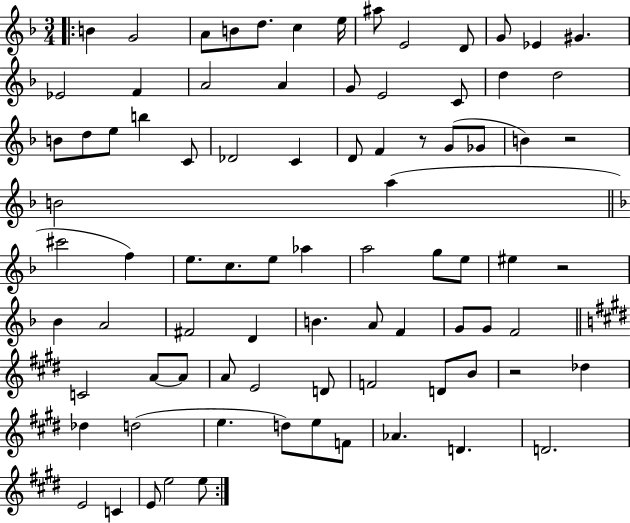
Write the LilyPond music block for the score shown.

{
  \clef treble
  \numericTimeSignature
  \time 3/4
  \key f \major
  \repeat volta 2 { \bar ".|:" b'4 g'2 | a'8 b'8 d''8. c''4 e''16 | ais''8 e'2 d'8 | g'8 ees'4 gis'4. | \break ees'2 f'4 | a'2 a'4 | g'8 e'2 c'8 | d''4 d''2 | \break b'8 d''8 e''8 b''4 c'8 | des'2 c'4 | d'8 f'4 r8 g'8( ges'8 | b'4) r2 | \break b'2 a''4( | \bar "||" \break \key d \minor cis'''2 f''4) | e''8. c''8. e''8 aes''4 | a''2 g''8 e''8 | eis''4 r2 | \break bes'4 a'2 | fis'2 d'4 | b'4. a'8 f'4 | g'8 g'8 f'2 | \break \bar "||" \break \key e \major c'2 a'8~ a'8 | a'8 e'2 d'8 | f'2 d'8 b'8 | r2 des''4 | \break des''4 d''2( | e''4. d''8) e''8 f'8 | aes'4. d'4. | d'2. | \break e'2 c'4 | e'8 e''2 e''8 | }
}